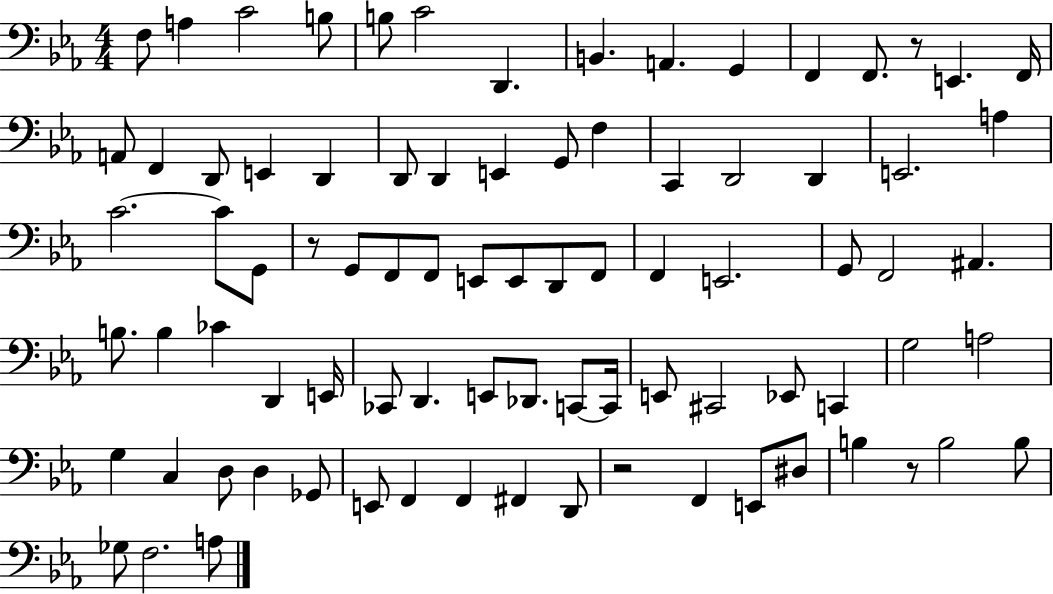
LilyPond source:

{
  \clef bass
  \numericTimeSignature
  \time 4/4
  \key ees \major
  f8 a4 c'2 b8 | b8 c'2 d,4. | b,4. a,4. g,4 | f,4 f,8. r8 e,4. f,16 | \break a,8 f,4 d,8 e,4 d,4 | d,8 d,4 e,4 g,8 f4 | c,4 d,2 d,4 | e,2. a4 | \break c'2.~ c'8 g,8 | r8 g,8 f,8 f,8 e,8 e,8 d,8 f,8 | f,4 e,2. | g,8 f,2 ais,4. | \break b8. b4 ces'4 d,4 e,16 | ces,8 d,4. e,8 des,8. c,8~ c,16 | e,8 cis,2 ees,8 c,4 | g2 a2 | \break g4 c4 d8 d4 ges,8 | e,8 f,4 f,4 fis,4 d,8 | r2 f,4 e,8 dis8 | b4 r8 b2 b8 | \break ges8 f2. a8 | \bar "|."
}